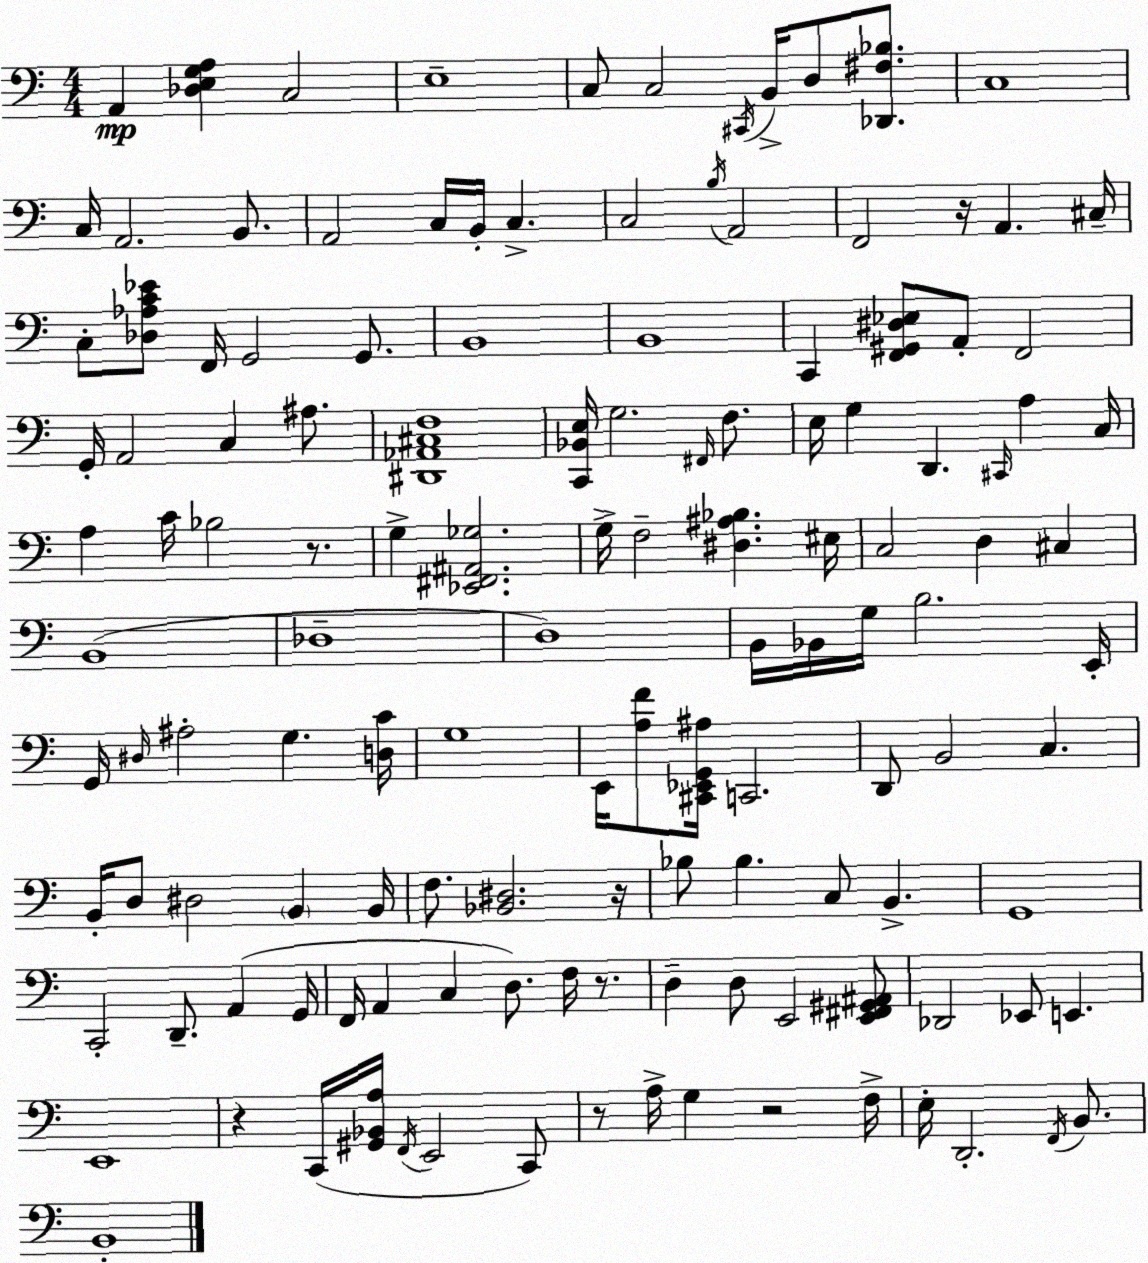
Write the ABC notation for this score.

X:1
T:
M:4/4
L:1/8
K:C clef=bass
!mp!A,,2 [_D,E,G,A,]2 C,4 | !tenuto!E,8 | C, C,4 {/^C,,/2} !accent!B,,/2 D, [_D,,^F,_B,]3/2 | C,8 |
C,/2 A,,6 B,,3/2 | A,,4 C,/2 .B,,/2 !accent!C,3 | C,4 {/B,/2} A,,4 | F,,4 z/2 A,,3 !tenuto!^C,/2 |
.C, [_D,_A,C_E] F,,/2 G,,4 G,,3/2 | B,,8 | B,,8 | C,,2 [F,,^G,,^D,_E,] .A,, F,,4 |
.G,,/2 A,,4 C,2 ^A,3/2 | [^D,,_A,,^C,F,]8 | [C,,_B,,E,]/2 G,6 {^F,,/2} =F,3/2 | E,/2 G,2 D,,3 {^C,,/2} A,2 =C,/2 |
A,2 C/2 _B,4 z3/2 | !accent!G,2 [_E,,^F,,^A,,_G,]6 | !accent!G,/2 !tenuto!F,4 [^D,^A,_B,]3 ^E,/2 | C,4 D,2 ^C,2 |
(B,,8 | !tenuto!_D,8 | D,8) | B,,/2 _B,,/2 G,/2 =B,6 .E,,/2 |
G,,/2 {^D,/2} .^A,4 G,3 [=D,C]/2 | G,8 | E,,/2 [A,F] [^C,,_E,,G,,^A,]/2 =C,,6 | D,, B,,4 C,3 |
.B,,/2 D, ^D,4 B,,2 B,,/2 | F,3/2 [_B,,^D,]6 z/2 | _B, _B,3 C, !accent!=B,,3 | G,,8 |
.C,,4 !tenuto!D,,3/2 (A,,2 G,,/2 | F,,/2 A,,2 C,2 D,3/2) F,/2 z3/2 | !tenuto!D,2 D, E,,4 [E,,^F,,^G,,^A,,] | _D,,4 _E,, =E,,3 |
E,,8 | z2 (C,,/2 [^G,,_B,,A,]/2 {/F,,/2} E,,4 C,,) | z !accent!A,/2 G,2 z4 !accent!F,/2 | .E,/2 .D,,6 {/F,,/2} B,,3/2 |
.B,,8 |]